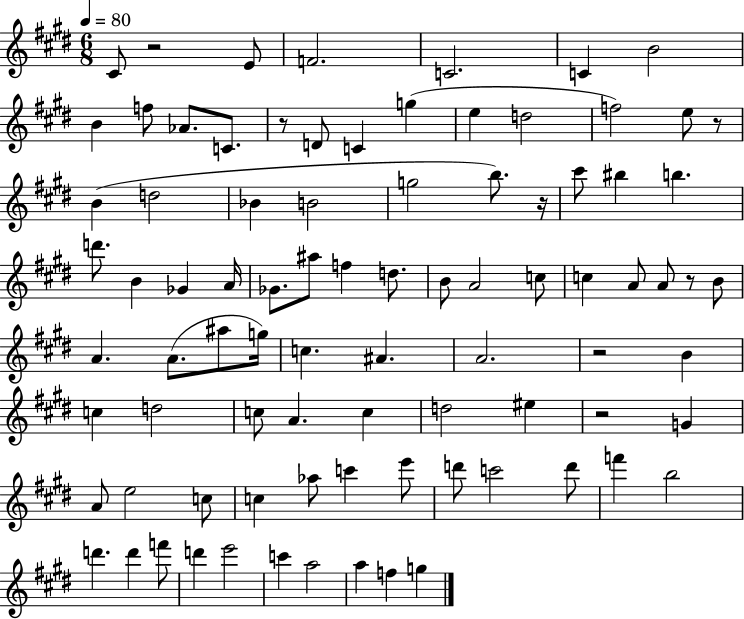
C#4/e R/h E4/e F4/h. C4/h. C4/q B4/h B4/q F5/e Ab4/e. C4/e. R/e D4/e C4/q G5/q E5/q D5/h F5/h E5/e R/e B4/q D5/h Bb4/q B4/h G5/h B5/e. R/s C#6/e B#5/q B5/q. D6/e. B4/q Gb4/q A4/s Gb4/e. A#5/e F5/q D5/e. B4/e A4/h C5/e C5/q A4/e A4/e R/e B4/e A4/q. A4/e. A#5/e G5/s C5/q. A#4/q. A4/h. R/h B4/q C5/q D5/h C5/e A4/q. C5/q D5/h E#5/q R/h G4/q A4/e E5/h C5/e C5/q Ab5/e C6/q E6/e D6/e C6/h D6/e F6/q B5/h D6/q. D6/q F6/e D6/q E6/h C6/q A5/h A5/q F5/q G5/q